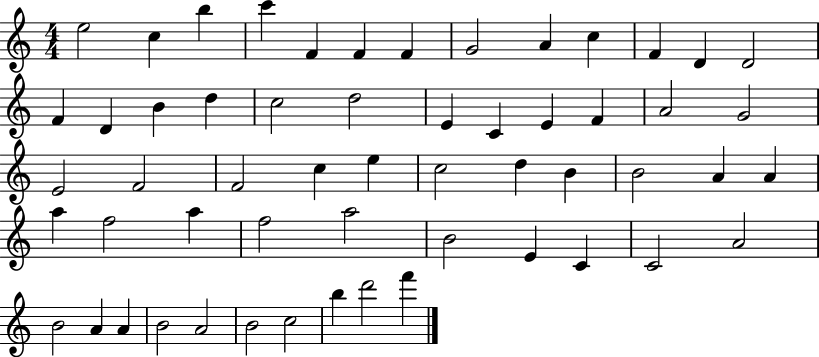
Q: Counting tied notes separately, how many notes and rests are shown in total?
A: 56